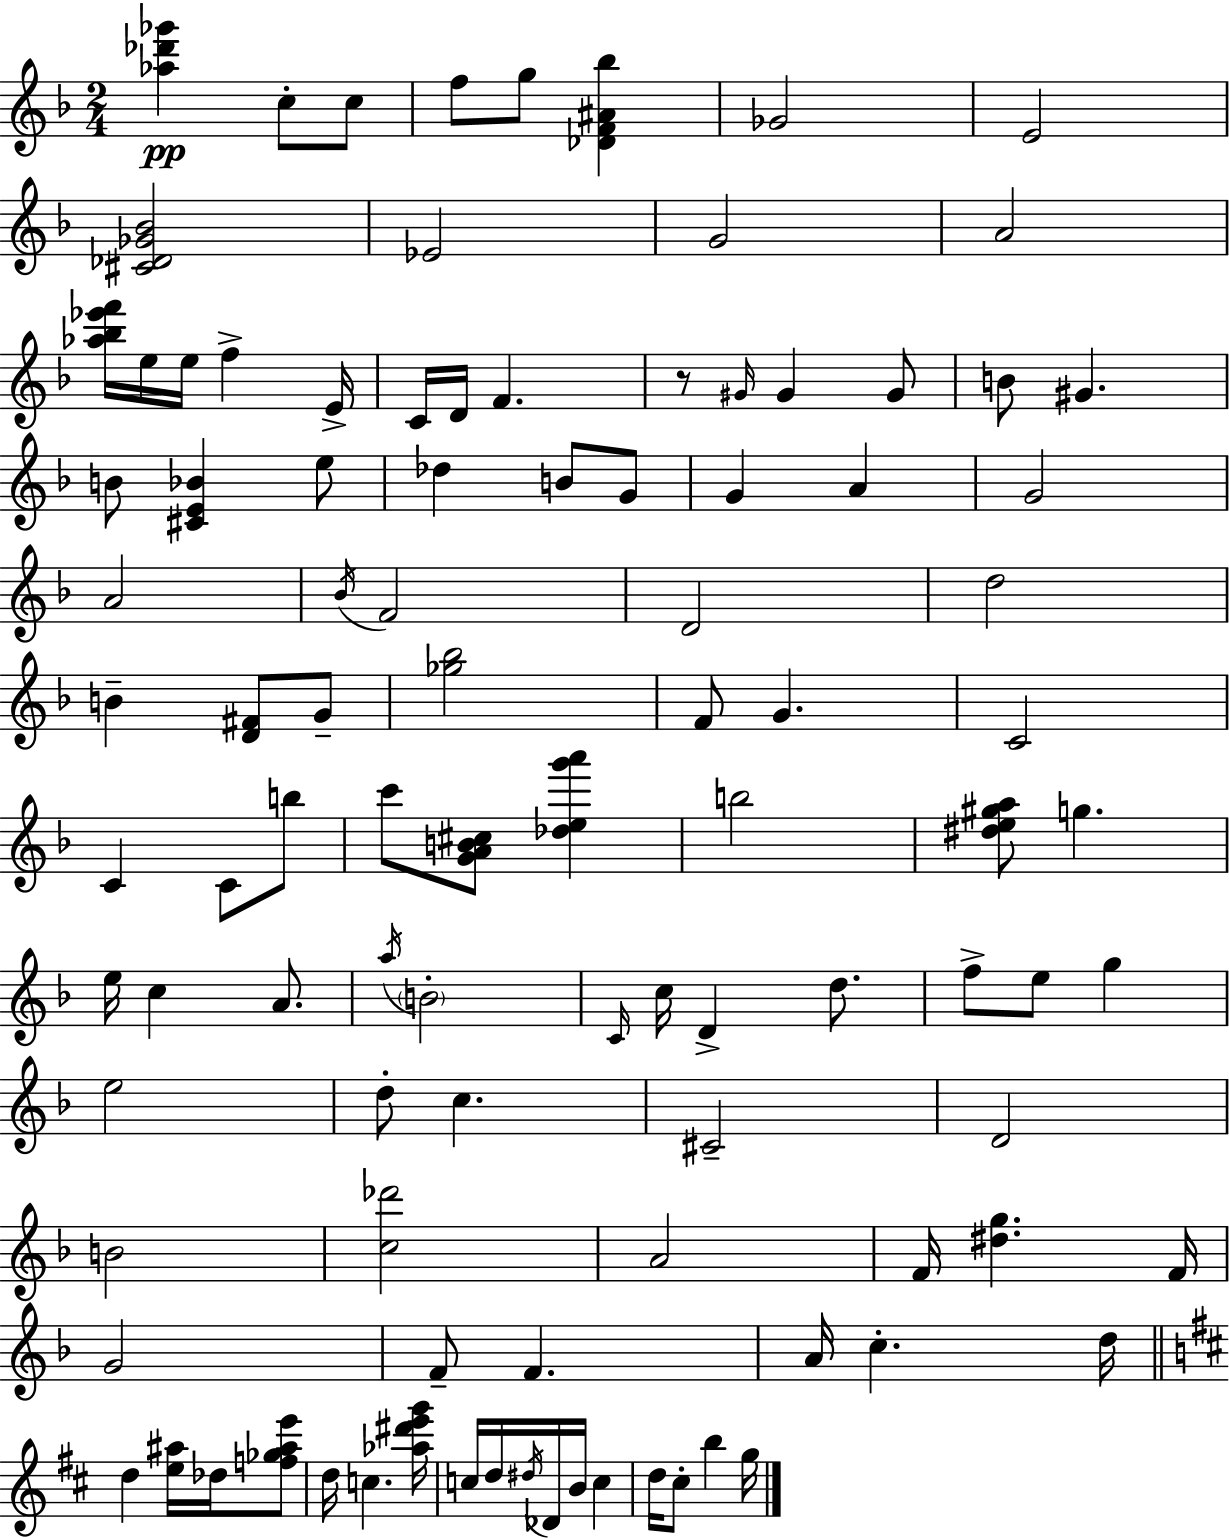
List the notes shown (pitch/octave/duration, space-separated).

[Ab5,Db6,Gb6]/q C5/e C5/e F5/e G5/e [Db4,F4,A#4,Bb5]/q Gb4/h E4/h [C#4,Db4,Gb4,Bb4]/h Eb4/h G4/h A4/h [Ab5,Bb5,Eb6,F6]/s E5/s E5/s F5/q E4/s C4/s D4/s F4/q. R/e {G#4/s} G#4/q G#4/e B4/e G#4/q. B4/e [C#4,E4,Bb4]/q E5/e Db5/q B4/e G4/e G4/q A4/q G4/h A4/h {Bb4/s} F4/h D4/h D5/h B4/q [D4,F#4]/e G4/e [Gb5,Bb5]/h F4/e G4/q. C4/h C4/q C4/e B5/e C6/e [G4,A4,B4,C#5]/e [Db5,E5,G6,A6]/q B5/h [D#5,E5,G#5,A5]/e G5/q. E5/s C5/q A4/e. {A5/s} B4/h {C4/s} C5/s D4/q D5/e. F5/e E5/e G5/q E5/h D5/e C5/q. C#4/h D4/h B4/h [C5,Db6]/h A4/h F4/s [D#5,G5]/q. F4/s G4/h F4/e F4/q. A4/s C5/q. D5/s D5/q [E5,A#5]/s Db5/s [F5,Gb5,A#5,E6]/e D5/s C5/q. [Ab5,D#6,E6,G6]/s C5/s D5/s {D#5/s} Db4/s B4/s C5/q D5/s C#5/e B5/q G5/s